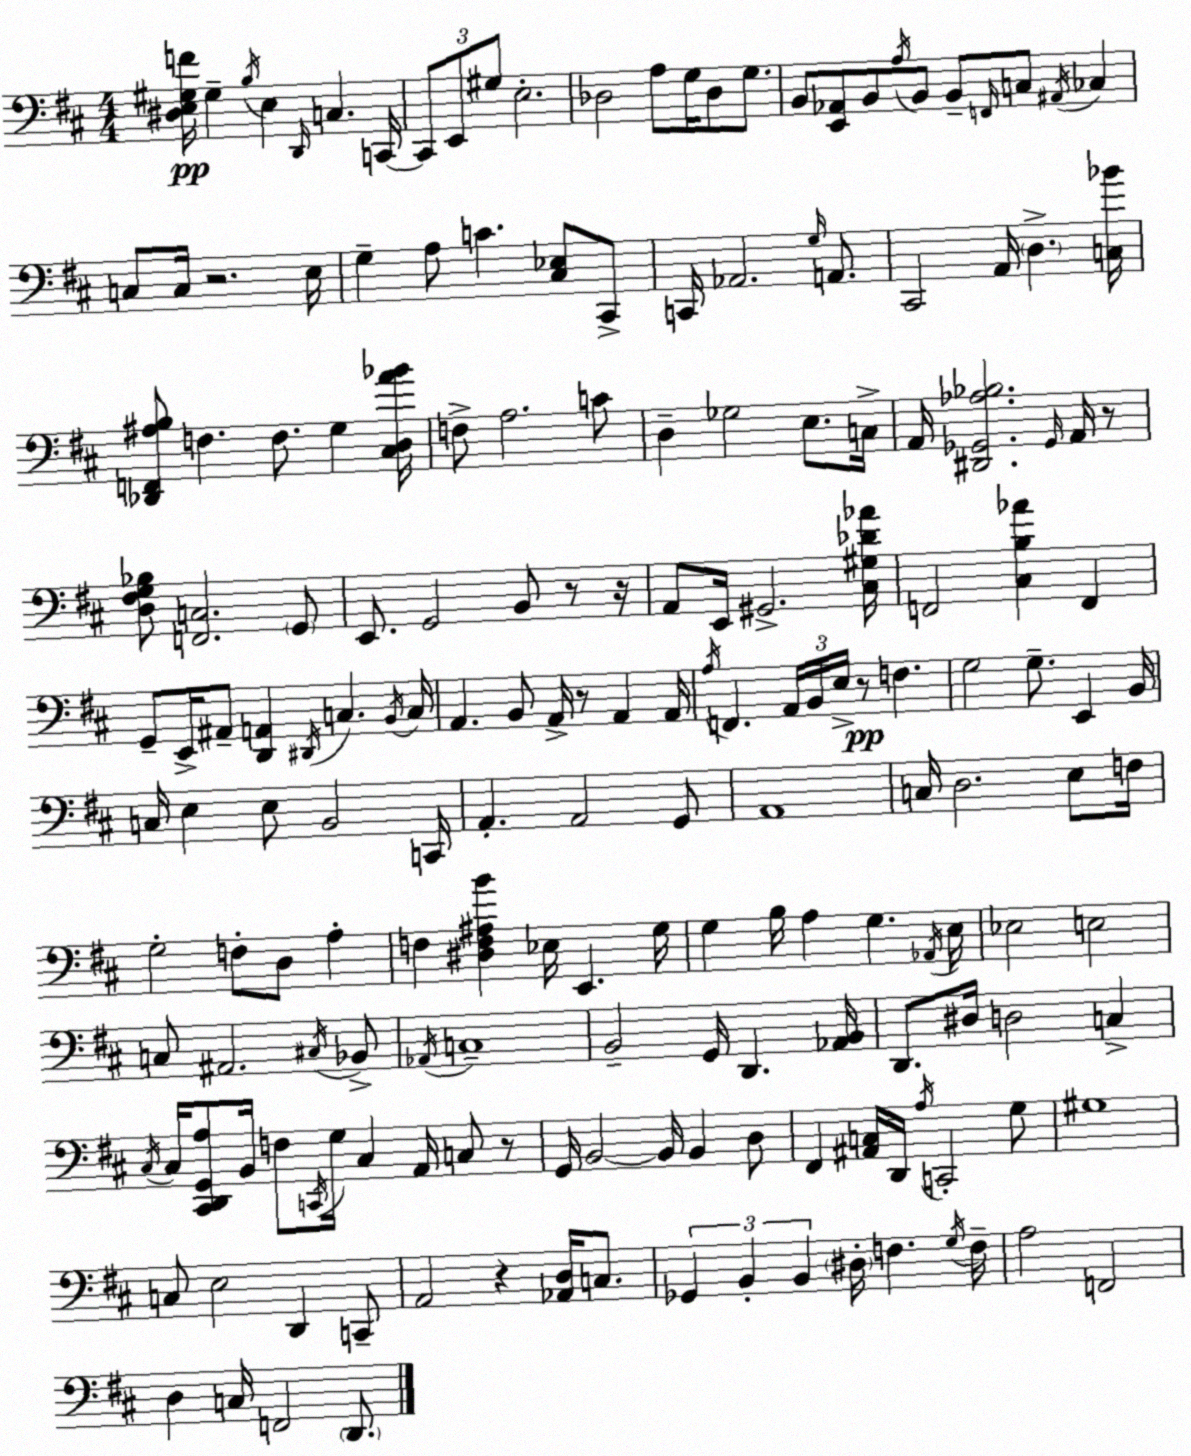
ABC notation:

X:1
T:
M:4/4
L:1/8
K:D clef=bass
!pp![^D,E,^G,=F]/2 !tenuto!^G,2 {/B,/2} E,2 {=D,,/2} =C,3 =C,,/2- | (3=C,, E,, ^G, .E,6 | _D,4 A, G,/2 _D, G,3/2 | B,, [E,,_A,,] B,, {/=A,/2} B,, !tenuto!B,, {=F,,/2} =C, {/^A,,/2} _C,2 |
=C, =C,/2 z6 E,/2 | !tenuto!G,2 A, =C3 [^C,_E,] !accent!^C,, | =C,,/2 _A,,6 {G,/2} =A,,3/2 | C,,4 A,,/2 !accent!D,3 [=C,_B]/2 |
[_D,,=F,,^A,B,] =F,3 =F,3/2 G,2 [C,=D,=A_B]/2 | !accent!=F, A,6 =C | !tenuto!D,2 _G,4 E,3/2 !accent!=C,/2 | A,,/2 [^D,,_G,,_A,_B,]6 {_G,,/2} =A,,/2 z |
[D,F,G,_B,] [=F,,=C,]6 G,, | E,,3/2 G,,4 B,, z z/2 | A,, E,,/2 !accent!^G,,6 [C,^G,_D_A]/2 | =F,,4 [C,B,_A]2 =F,,2 |
!tenuto!G,, !accent!E,,/2 !tenuto!^A,, [D,,=A,,]2 {/^D,,/2} =C,3 {/B,,/2} =C,/2 | A,,3 B,, !accent!A,,/2 z A,,2 A,,/2 | {/A,/2} =F,,3 (3A,,/2 B,,/2 !accent!E,/2 !pp!z =F,3 | G,4 !tenuto!G,3/2 E,,2 B,,/2 |
=C,/2 E,2 E, B,,4 =C,,/2 | .A,,3 A,,4 G,, | A,,8 | =C,/2 D,6 E, =F,/2 |
.G,4 .=F, D, .A,2 | =F,2 [^D,=F,^A,B]2 _E,/2 =E,,3 G,/2 | G,2 B,/2 A,2 G,3 {/_A,,/2} E,/2 | _E,4 =E,4 |
=C, ^A,,6 {/^C,/2} !accent!_B,, | {/_A,,/2} !tenuto!=C,8 | !tenuto!B,,4 G,,/2 D,,3 [_A,,B,,]/2 | D,,3/2 ^D,/2 =D,4 !accent!=C,2 |
{/C,/2} C,/2 [C,,D,,G,,A,] B,,/2 =F, {/=C,,/2} G,/2 ^C,2 A,,/2 =C, z | G,,/2 B,,4- B,,/2 B,,2 D, | F,,2 [^A,,=C,]/2 D,,/2 {/=A,/2} .=C,,4 G, | ^G,8 |
=C, E,4 D,,2 !tenuto!=C,, | A,,4 z2 [_A,,D,]/2 =C,3/2 | (3_G,,2 .B,,2 B,,2 .^D,/2 =F,3 {/=G,/2} !tenuto!=F,/2 | A,4 =F,,4 |
D,2 =C,/2 =F,,4 D,,3/2 |]